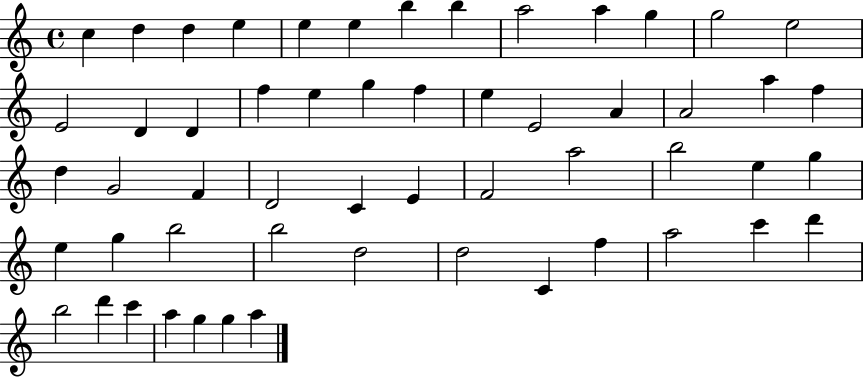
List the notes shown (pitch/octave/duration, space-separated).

C5/q D5/q D5/q E5/q E5/q E5/q B5/q B5/q A5/h A5/q G5/q G5/h E5/h E4/h D4/q D4/q F5/q E5/q G5/q F5/q E5/q E4/h A4/q A4/h A5/q F5/q D5/q G4/h F4/q D4/h C4/q E4/q F4/h A5/h B5/h E5/q G5/q E5/q G5/q B5/h B5/h D5/h D5/h C4/q F5/q A5/h C6/q D6/q B5/h D6/q C6/q A5/q G5/q G5/q A5/q